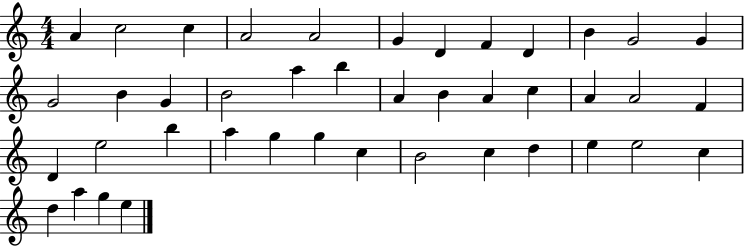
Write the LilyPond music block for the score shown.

{
  \clef treble
  \numericTimeSignature
  \time 4/4
  \key c \major
  a'4 c''2 c''4 | a'2 a'2 | g'4 d'4 f'4 d'4 | b'4 g'2 g'4 | \break g'2 b'4 g'4 | b'2 a''4 b''4 | a'4 b'4 a'4 c''4 | a'4 a'2 f'4 | \break d'4 e''2 b''4 | a''4 g''4 g''4 c''4 | b'2 c''4 d''4 | e''4 e''2 c''4 | \break d''4 a''4 g''4 e''4 | \bar "|."
}